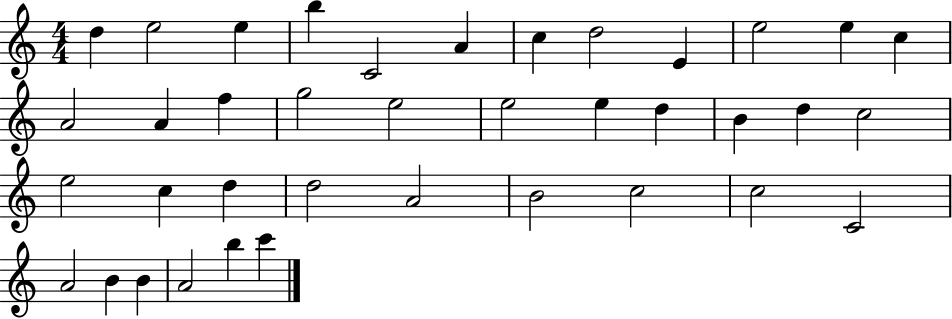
{
  \clef treble
  \numericTimeSignature
  \time 4/4
  \key c \major
  d''4 e''2 e''4 | b''4 c'2 a'4 | c''4 d''2 e'4 | e''2 e''4 c''4 | \break a'2 a'4 f''4 | g''2 e''2 | e''2 e''4 d''4 | b'4 d''4 c''2 | \break e''2 c''4 d''4 | d''2 a'2 | b'2 c''2 | c''2 c'2 | \break a'2 b'4 b'4 | a'2 b''4 c'''4 | \bar "|."
}